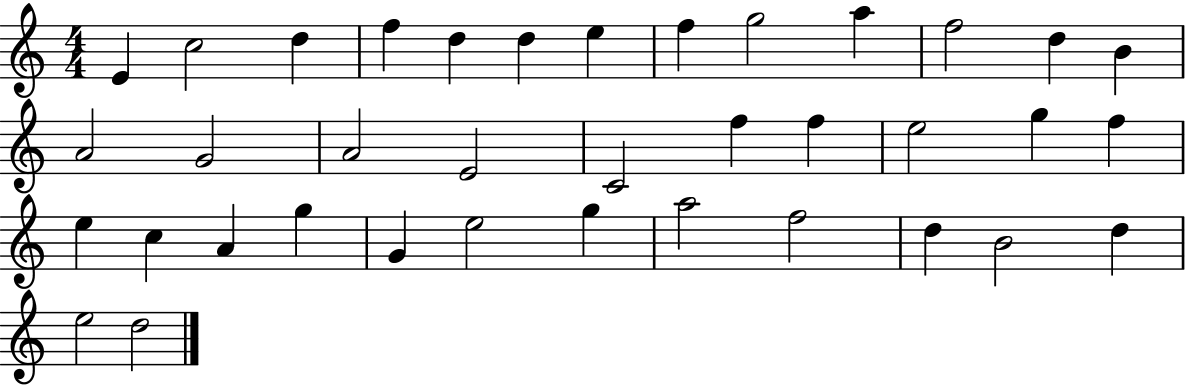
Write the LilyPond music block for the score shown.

{
  \clef treble
  \numericTimeSignature
  \time 4/4
  \key c \major
  e'4 c''2 d''4 | f''4 d''4 d''4 e''4 | f''4 g''2 a''4 | f''2 d''4 b'4 | \break a'2 g'2 | a'2 e'2 | c'2 f''4 f''4 | e''2 g''4 f''4 | \break e''4 c''4 a'4 g''4 | g'4 e''2 g''4 | a''2 f''2 | d''4 b'2 d''4 | \break e''2 d''2 | \bar "|."
}